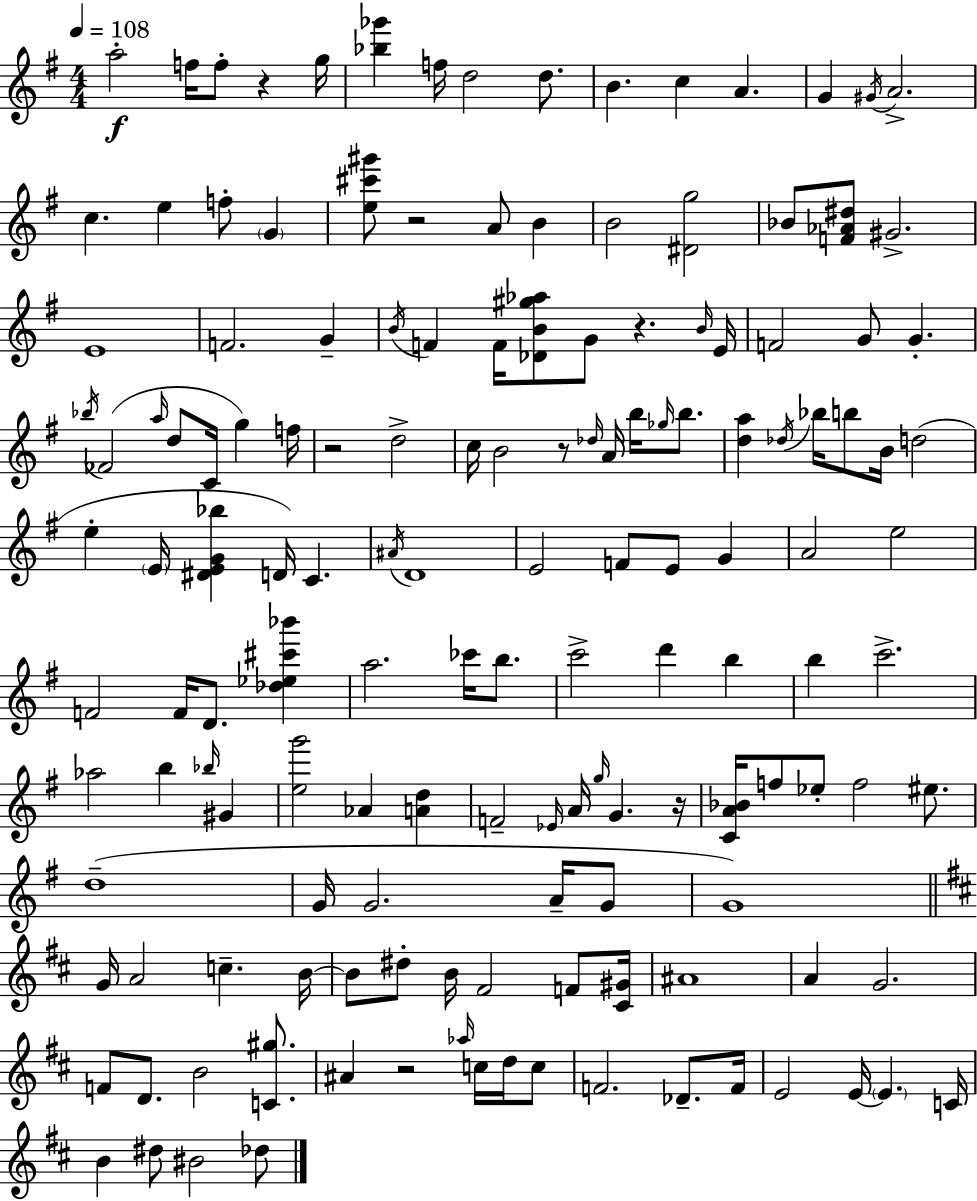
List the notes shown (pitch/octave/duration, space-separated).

A5/h F5/s F5/e R/q G5/s [Bb5,Gb6]/q F5/s D5/h D5/e. B4/q. C5/q A4/q. G4/q {G#4/s} A4/h. C5/q. E5/q F5/e G4/q [E5,C#6,G#6]/e R/h A4/e B4/q B4/h [D#4,G5]/h Bb4/e [F4,Ab4,D#5]/e G#4/h. E4/w F4/h. G4/q {B4/s} F4/q F4/s [Db4,B4,G#5,Ab5]/e G4/e R/q. {B4/s} E4/s F4/h G4/e G4/q. {Bb5/s} Fb4/h {A5/s} D5/e C4/s G5/q F5/s R/h D5/h C5/s B4/h R/e {Db5/s} A4/s B5/s {Gb5/s} B5/e. [D5,A5]/q {Db5/s} Bb5/s B5/e B4/s D5/h E5/q E4/s [D#4,E4,G4,Bb5]/q D4/s C4/q. {A#4/s} D4/w E4/h F4/e E4/e G4/q A4/h E5/h F4/h F4/s D4/e. [Db5,Eb5,C#6,Bb6]/q A5/h. Cb6/s B5/e. C6/h D6/q B5/q B5/q C6/h. Ab5/h B5/q {Bb5/s} G#4/q [E5,G6]/h Ab4/q [A4,D5]/q F4/h {Eb4/s} A4/s {G5/s} G4/q. R/s [C4,A4,Bb4]/s F5/e Eb5/e F5/h E#5/e. D5/w G4/s G4/h. A4/s G4/e G4/w G4/s A4/h C5/q. B4/s B4/e D#5/e B4/s F#4/h F4/e [C#4,G#4]/s A#4/w A4/q G4/h. F4/e D4/e. B4/h [C4,G#5]/e. A#4/q R/h {Ab5/s} C5/s D5/s C5/e F4/h. Db4/e. F4/s E4/h E4/s E4/q. C4/s B4/q D#5/e B#4/h Db5/e